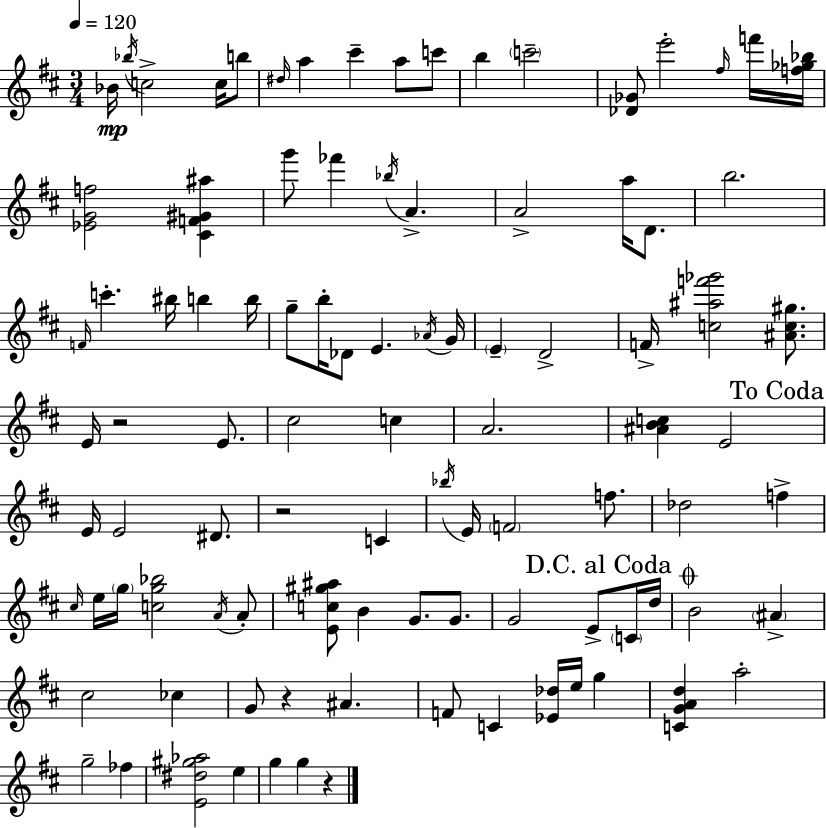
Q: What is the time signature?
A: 3/4